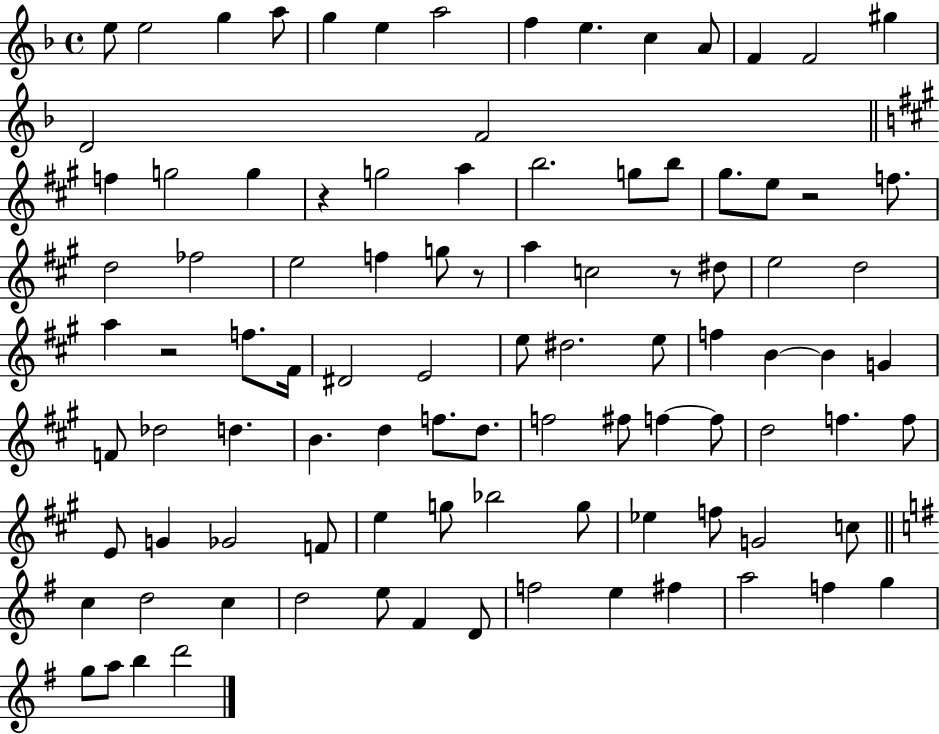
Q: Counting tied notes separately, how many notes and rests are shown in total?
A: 97